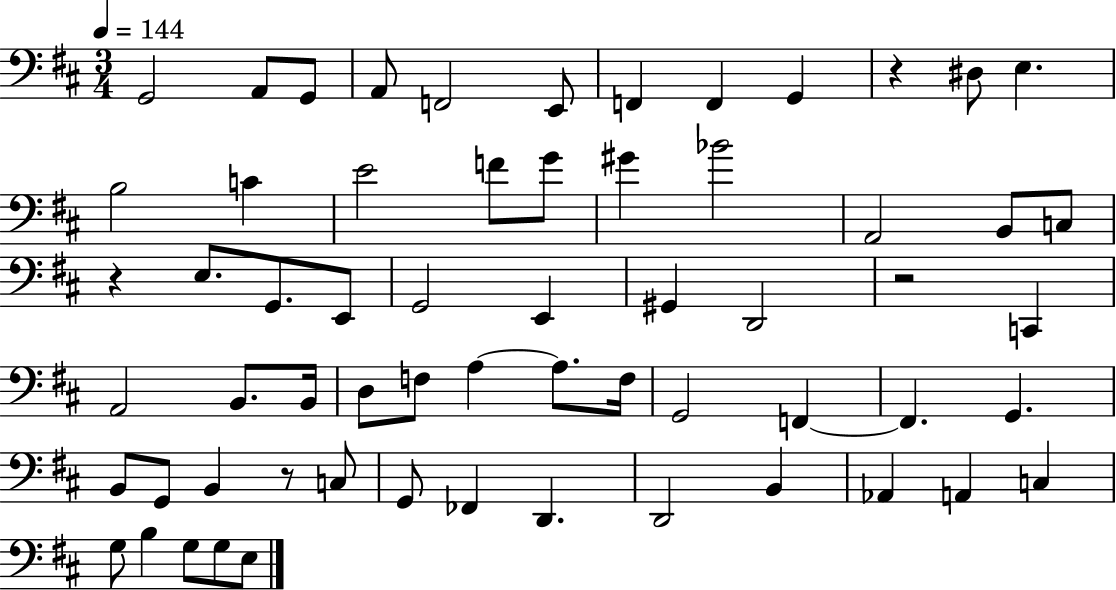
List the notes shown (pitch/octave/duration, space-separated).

G2/h A2/e G2/e A2/e F2/h E2/e F2/q F2/q G2/q R/q D#3/e E3/q. B3/h C4/q E4/h F4/e G4/e G#4/q Bb4/h A2/h B2/e C3/e R/q E3/e. G2/e. E2/e G2/h E2/q G#2/q D2/h R/h C2/q A2/h B2/e. B2/s D3/e F3/e A3/q A3/e. F3/s G2/h F2/q F2/q. G2/q. B2/e G2/e B2/q R/e C3/e G2/e Fb2/q D2/q. D2/h B2/q Ab2/q A2/q C3/q G3/e B3/q G3/e G3/e E3/e